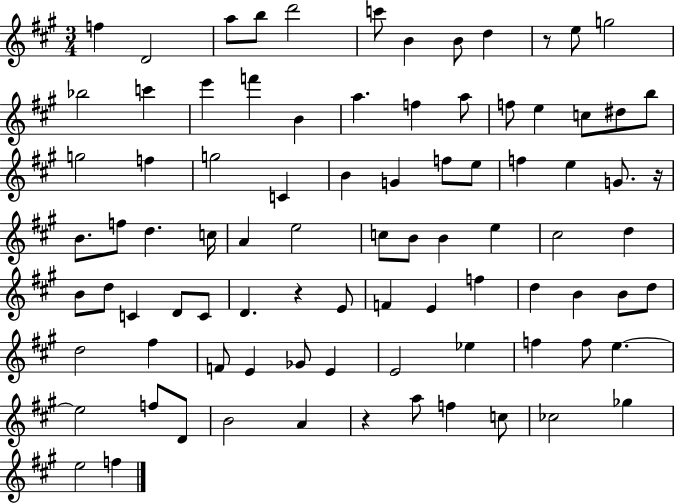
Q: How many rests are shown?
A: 4